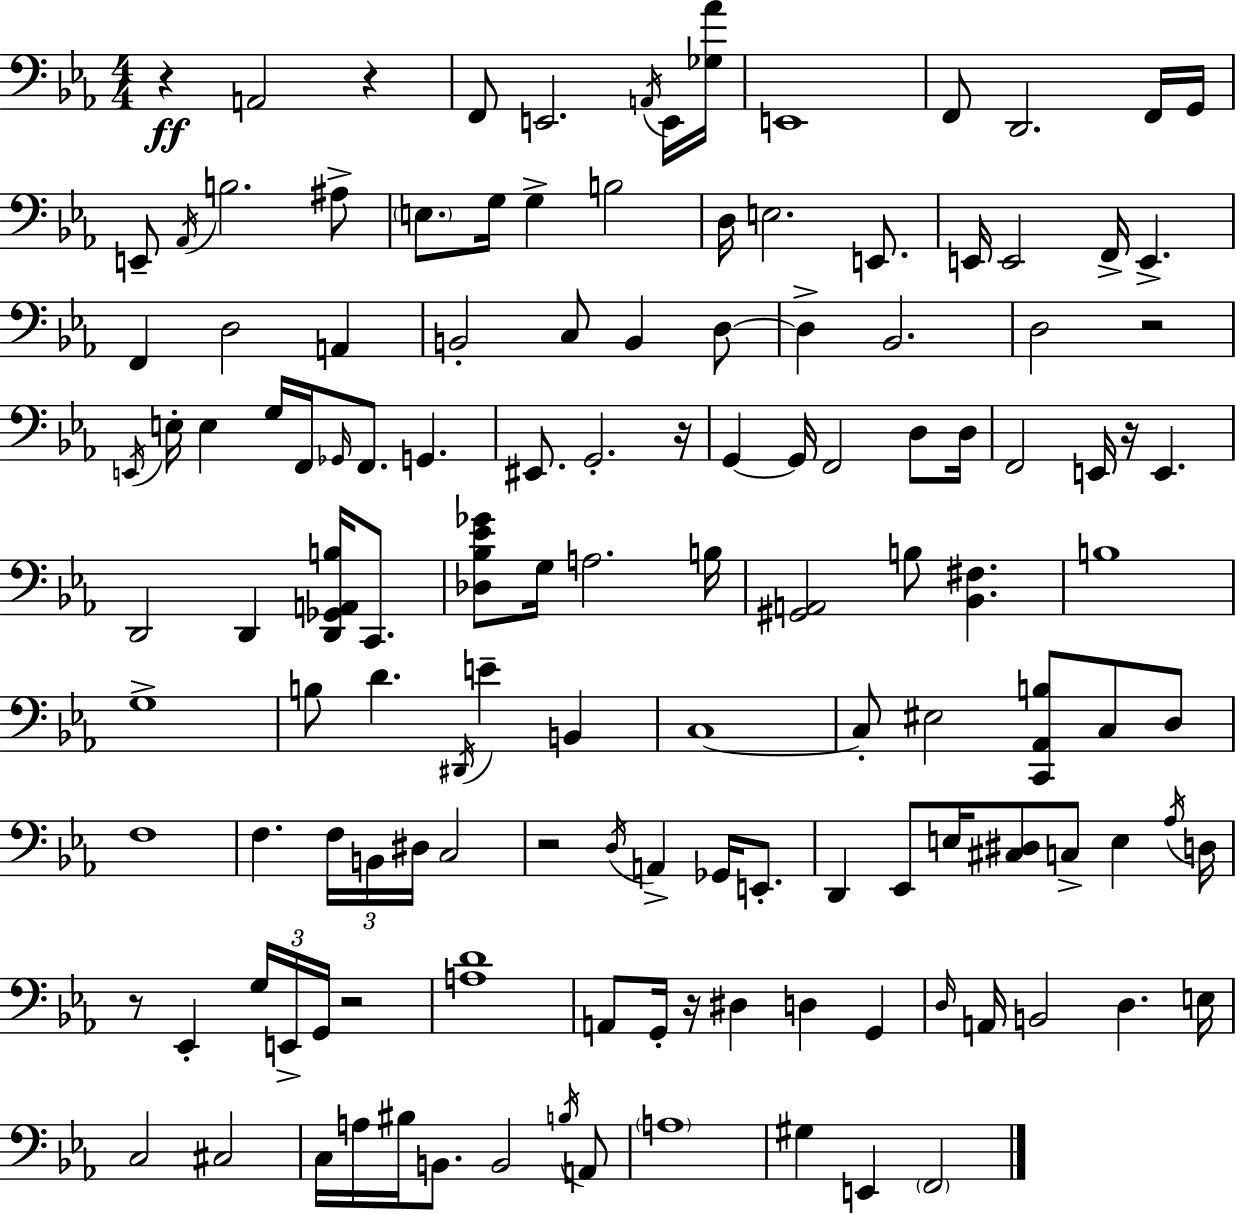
{
  \clef bass
  \numericTimeSignature
  \time 4/4
  \key ees \major
  r4\ff a,2 r4 | f,8 e,2. \acciaccatura { a,16 } e,16 <ges aes'>16 | e,1 | f,8 d,2. f,16 g,16 | \break e,8-- \acciaccatura { aes,16 } b2. ais8-> | \parenthesize e8. g16 g4-> b2 | d16 e2. e,8. | e,16 e,2 f,16-> e,4.-> | \break f,4 d2 a,4 | b,2-. c8 b,4 d8~ | d4-> bes,2. | d2 r2 | \break \acciaccatura { e,16 } e16-. e4 g16 f,16 \grace { ges,16 } f,8. g,4. | eis,8. g,2.-. r16 | g,4~ g,16 f,2 d8 d16 | f,2 e,16 r16 e,4. | \break d,2 d,4 <d, ges, a, b>16 c,8. | <des bes ees' ges'>8 g16 a2. b16 | <gis, a,>2 b8 <bes, fis>4. | b1 | \break g1-> | b8 d'4. \acciaccatura { dis,16 } e'4-- b,4 | c1~ | c8-. eis2 <c, aes, b>8 c8 d8 | \break f1 | f4. \tuplet 3/2 { f16 b,16 dis16 } c2 | r2 \acciaccatura { d16 } a,4-> ges,16 e,8.-. | d,4 ees,8 e16 <cis dis>8 c8-> e4 \acciaccatura { aes16 } d16 | \break r8 ees,4-. \tuplet 3/2 { g16 e,16-> g,16 } r2 | <a d'>1 | a,8 g,16-. r16 dis4 d4 g,4 | \grace { d16 } a,16 b,2 d4. e16 | \break c2 cis2 | c16 a16 bis16 b,8. b,2 \acciaccatura { b16 } a,8 | \parenthesize a1 | gis4 e,4 \parenthesize f,2 | \break \bar "|."
}